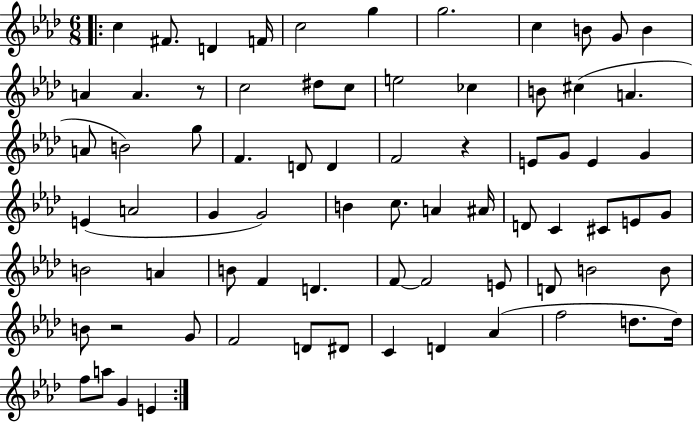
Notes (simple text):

C5/q F#4/e. D4/q F4/s C5/h G5/q G5/h. C5/q B4/e G4/e B4/q A4/q A4/q. R/e C5/h D#5/e C5/e E5/h Cb5/q B4/e C#5/q A4/q. A4/e B4/h G5/e F4/q. D4/e D4/q F4/h R/q E4/e G4/e E4/q G4/q E4/q A4/h G4/q G4/h B4/q C5/e. A4/q A#4/s D4/e C4/q C#4/e E4/e G4/e B4/h A4/q B4/e F4/q D4/q. F4/e F4/h E4/e D4/e B4/h B4/e B4/e R/h G4/e F4/h D4/e D#4/e C4/q D4/q Ab4/q F5/h D5/e. D5/s F5/e A5/e G4/q E4/q